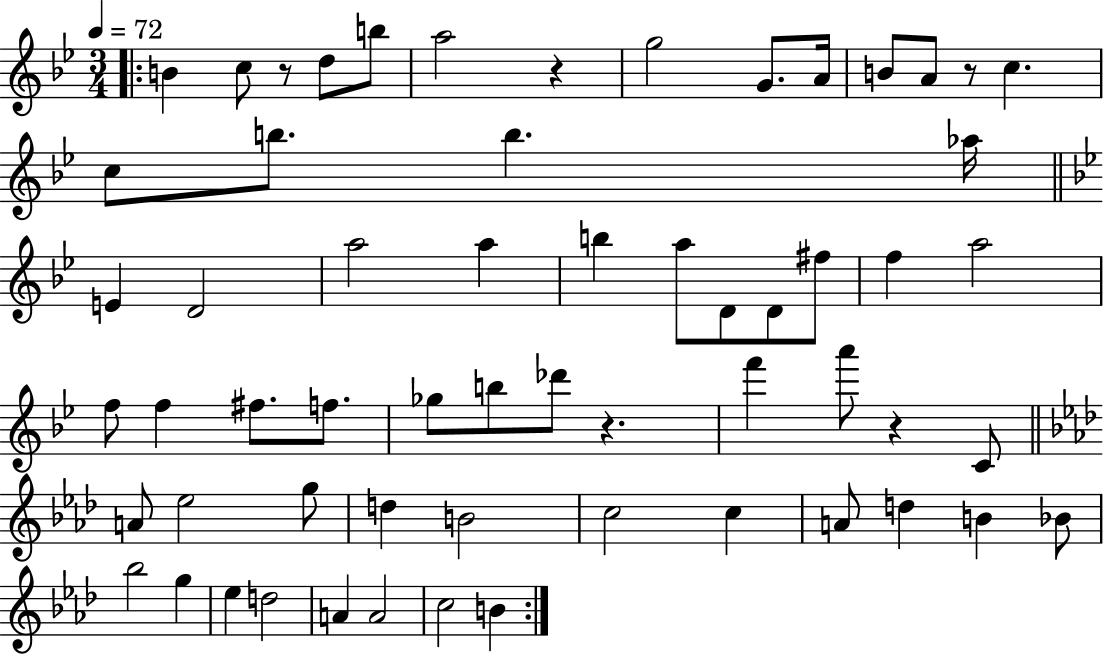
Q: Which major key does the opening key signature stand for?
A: Bb major